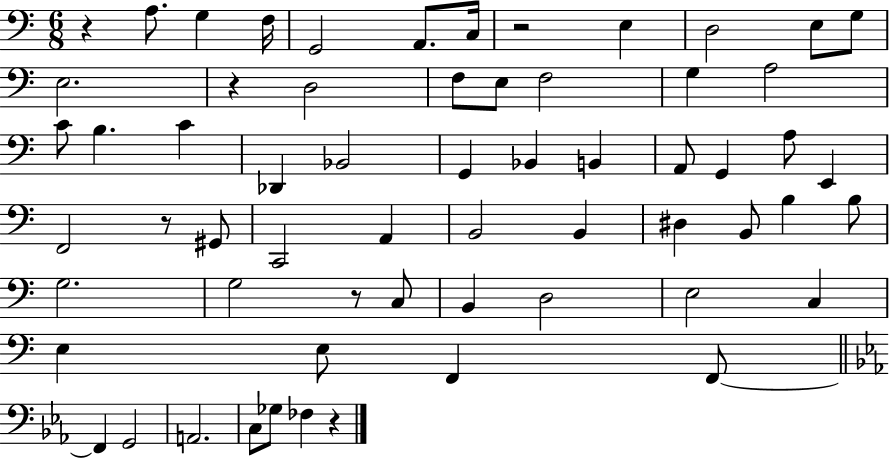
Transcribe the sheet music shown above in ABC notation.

X:1
T:
M:6/8
L:1/8
K:C clef=bass
z2 A,3/2 G,2 F,/2 | G,,4 A,,3/2 C,/2 | z4 E,2 | D,4 E, G, |
E,6 | z2 D,4 | F, E, F,4 | G,2 A,4 |
C B,3 C2 | _D,,2 _B,,4 | G,,2 _B,,2 =B,,2 | A,, G,,2 A, E,,2 |
F,,4 z ^G,, | C,,4 A,,2 | B,,4 B,,2 | ^D,2 B,, B,2 B, |
G,6 | G,4 z C, | B,,2 D,4 | E,4 C,2 |
E,2 E, F,,2 F,,- ||
K:Eb clef=bass
F,,2 G,,4 | =A,,6 | C, _G, _F,2 z2 |]